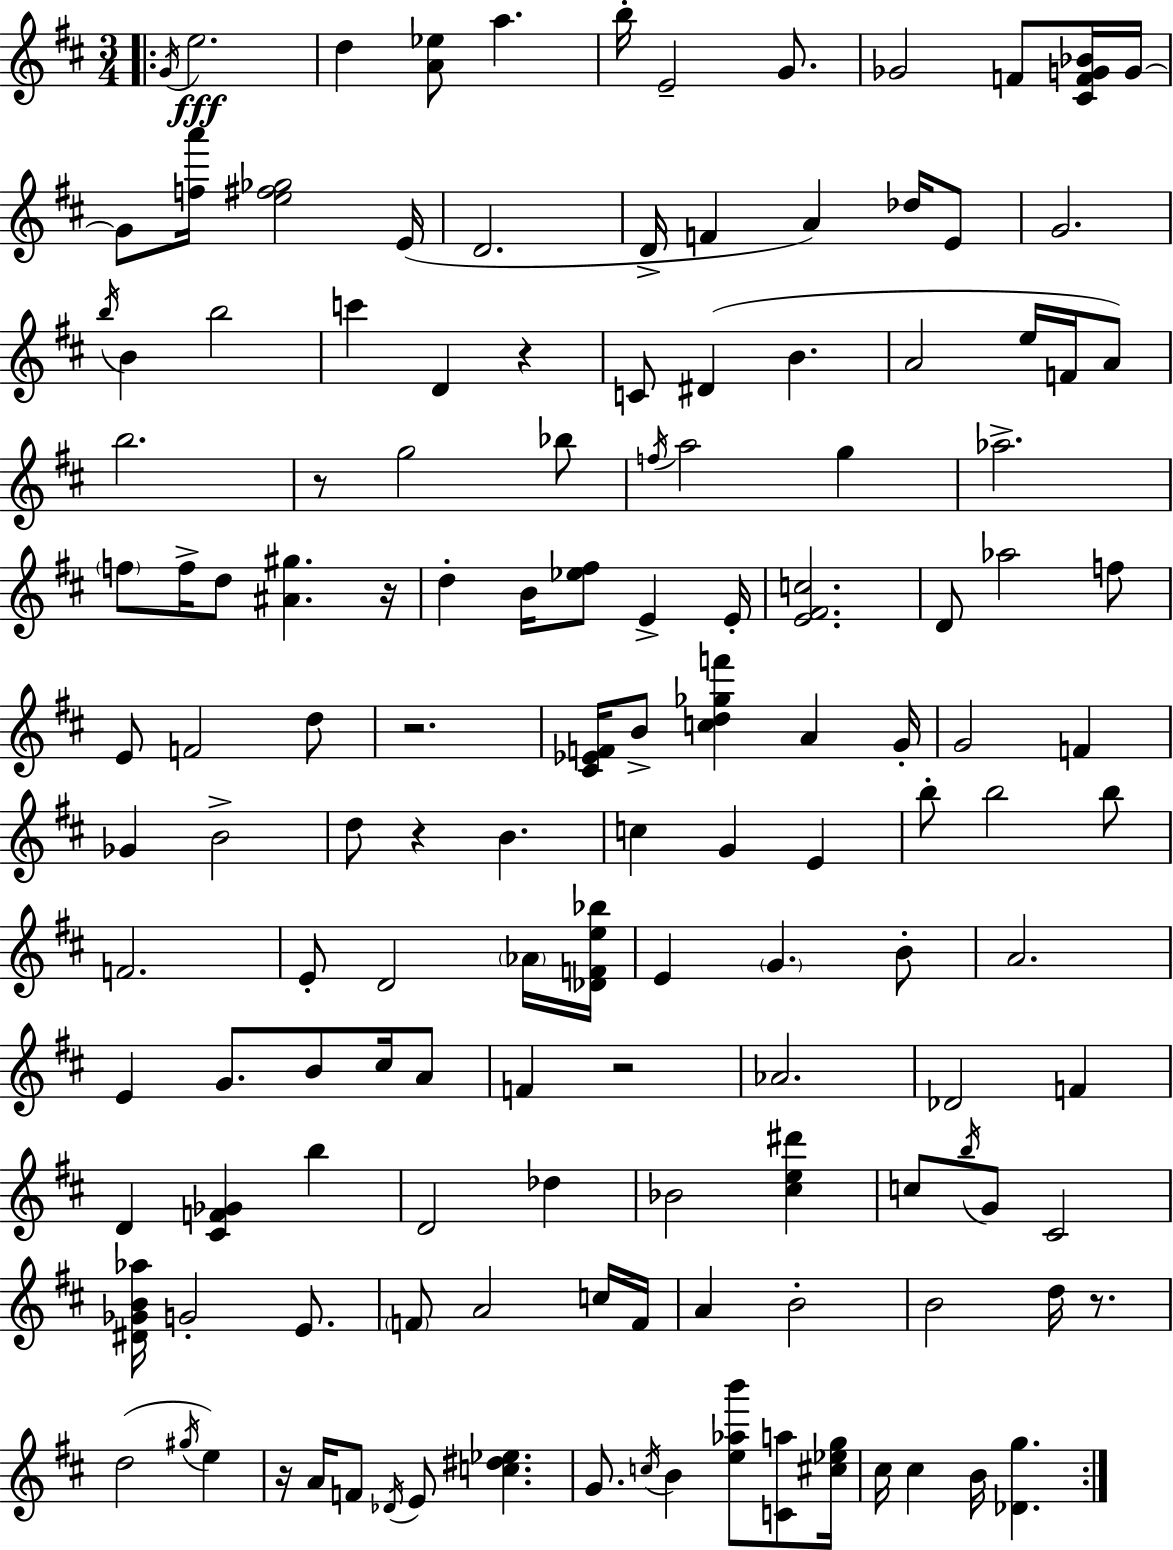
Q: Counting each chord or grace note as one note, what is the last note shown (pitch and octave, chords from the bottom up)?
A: [Db4,G5]